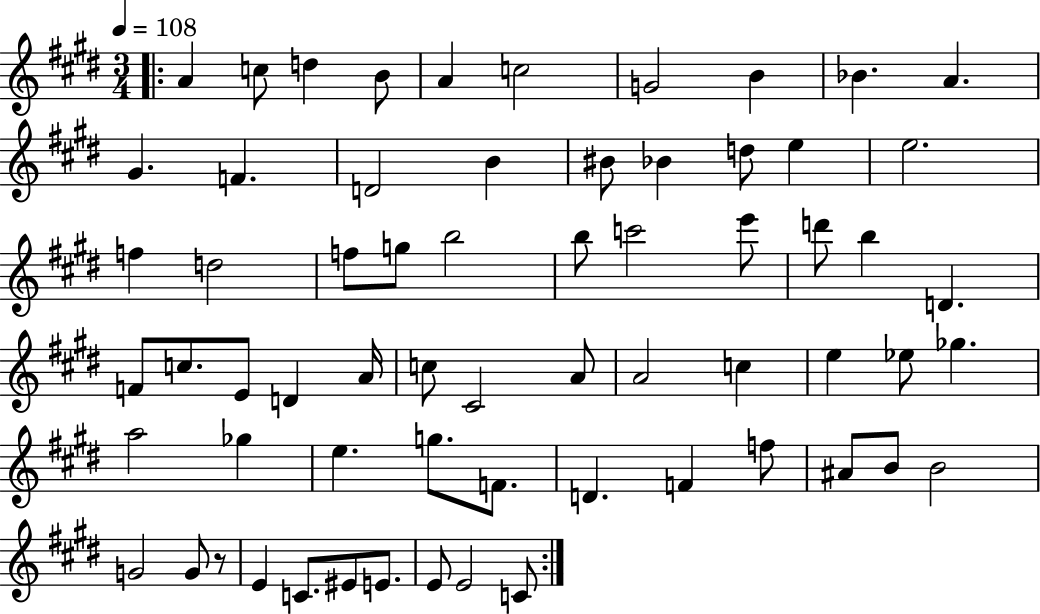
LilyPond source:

{
  \clef treble
  \numericTimeSignature
  \time 3/4
  \key e \major
  \tempo 4 = 108
  \repeat volta 2 { \bar ".|:" a'4 c''8 d''4 b'8 | a'4 c''2 | g'2 b'4 | bes'4. a'4. | \break gis'4. f'4. | d'2 b'4 | bis'8 bes'4 d''8 e''4 | e''2. | \break f''4 d''2 | f''8 g''8 b''2 | b''8 c'''2 e'''8 | d'''8 b''4 d'4. | \break f'8 c''8. e'8 d'4 a'16 | c''8 cis'2 a'8 | a'2 c''4 | e''4 ees''8 ges''4. | \break a''2 ges''4 | e''4. g''8. f'8. | d'4. f'4 f''8 | ais'8 b'8 b'2 | \break g'2 g'8 r8 | e'4 c'8. eis'8 e'8. | e'8 e'2 c'8 | }
}